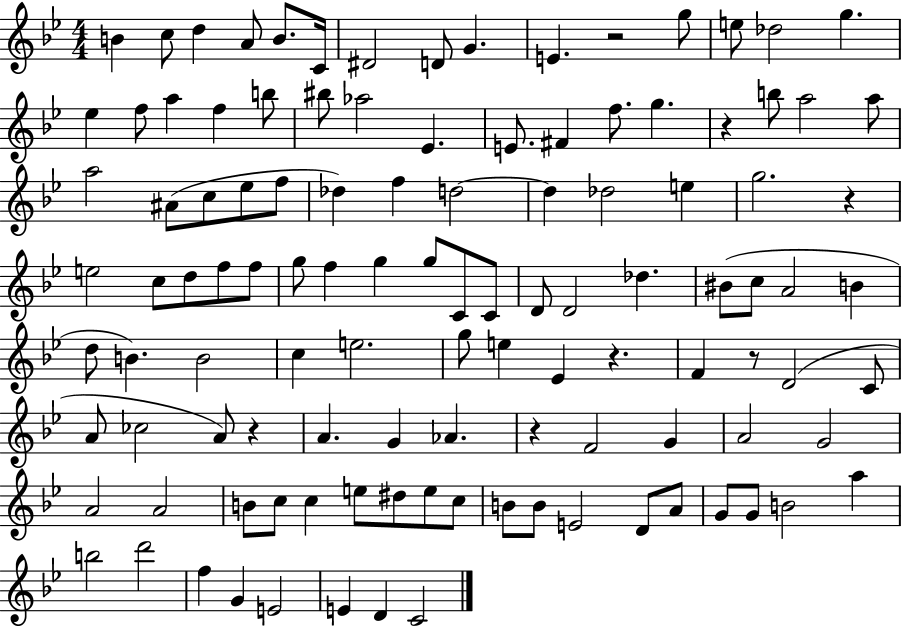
{
  \clef treble
  \numericTimeSignature
  \time 4/4
  \key bes \major
  b'4 c''8 d''4 a'8 b'8. c'16 | dis'2 d'8 g'4. | e'4. r2 g''8 | e''8 des''2 g''4. | \break ees''4 f''8 a''4 f''4 b''8 | bis''8 aes''2 ees'4. | e'8. fis'4 f''8. g''4. | r4 b''8 a''2 a''8 | \break a''2 ais'8( c''8 ees''8 f''8 | des''4) f''4 d''2~ | d''4 des''2 e''4 | g''2. r4 | \break e''2 c''8 d''8 f''8 f''8 | g''8 f''4 g''4 g''8 c'8 c'8 | d'8 d'2 des''4. | bis'8( c''8 a'2 b'4 | \break d''8 b'4.) b'2 | c''4 e''2. | g''8 e''4 ees'4 r4. | f'4 r8 d'2( c'8 | \break a'8 ces''2 a'8) r4 | a'4. g'4 aes'4. | r4 f'2 g'4 | a'2 g'2 | \break a'2 a'2 | b'8 c''8 c''4 e''8 dis''8 e''8 c''8 | b'8 b'8 e'2 d'8 a'8 | g'8 g'8 b'2 a''4 | \break b''2 d'''2 | f''4 g'4 e'2 | e'4 d'4 c'2 | \bar "|."
}